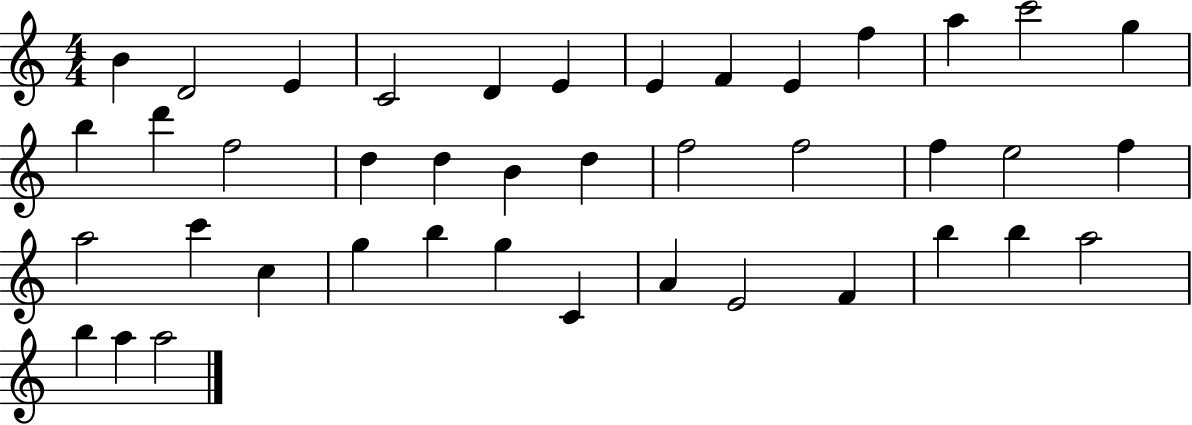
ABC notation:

X:1
T:
M:4/4
L:1/8
K:C
B2 D4 E2 | C4 D2 E2 | E2 F2 E2 f2 | a2 c'4 g2 |
b2 d'2 f4 | d2 d2 B2 d2 | f4 f4 | f2 e4 f2 |
a4 c'2 c2 | g2 b2 g2 C2 | A2 E4 F2 | b2 b2 a4 |
b2 a2 a4 |]